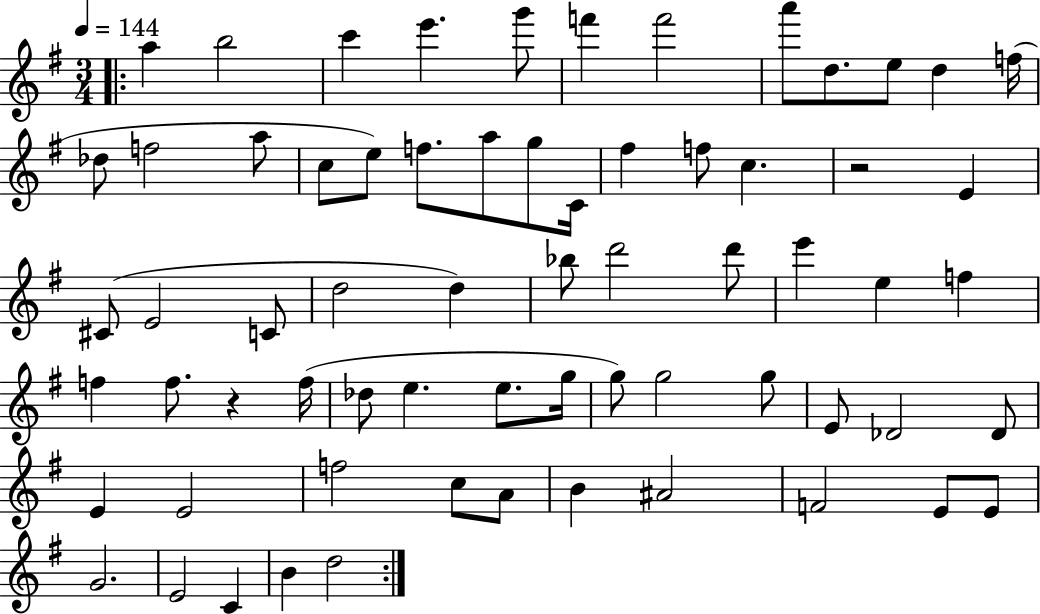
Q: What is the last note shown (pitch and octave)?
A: D5